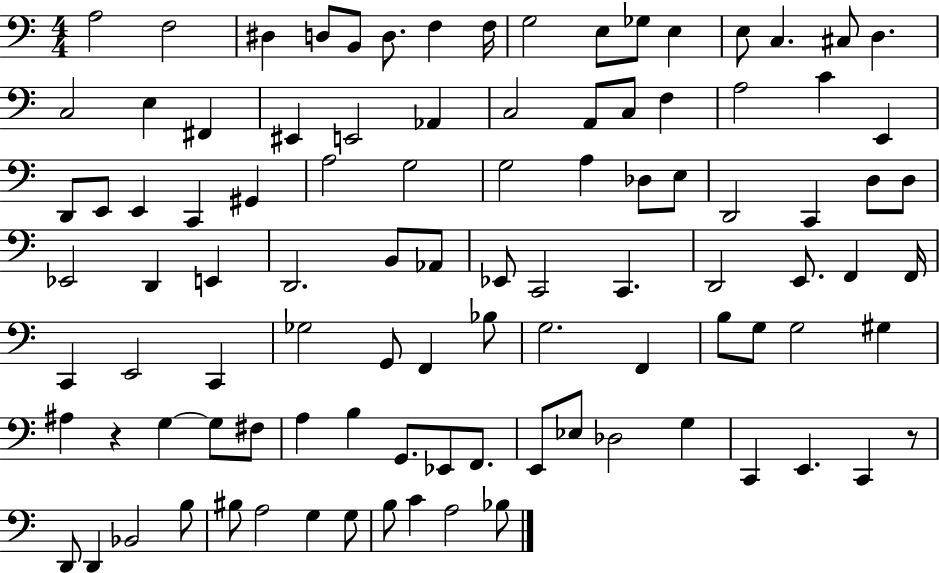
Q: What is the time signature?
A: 4/4